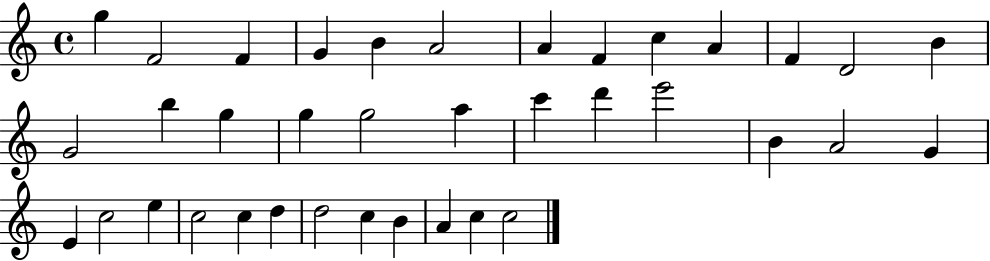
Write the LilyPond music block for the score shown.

{
  \clef treble
  \time 4/4
  \defaultTimeSignature
  \key c \major
  g''4 f'2 f'4 | g'4 b'4 a'2 | a'4 f'4 c''4 a'4 | f'4 d'2 b'4 | \break g'2 b''4 g''4 | g''4 g''2 a''4 | c'''4 d'''4 e'''2 | b'4 a'2 g'4 | \break e'4 c''2 e''4 | c''2 c''4 d''4 | d''2 c''4 b'4 | a'4 c''4 c''2 | \break \bar "|."
}